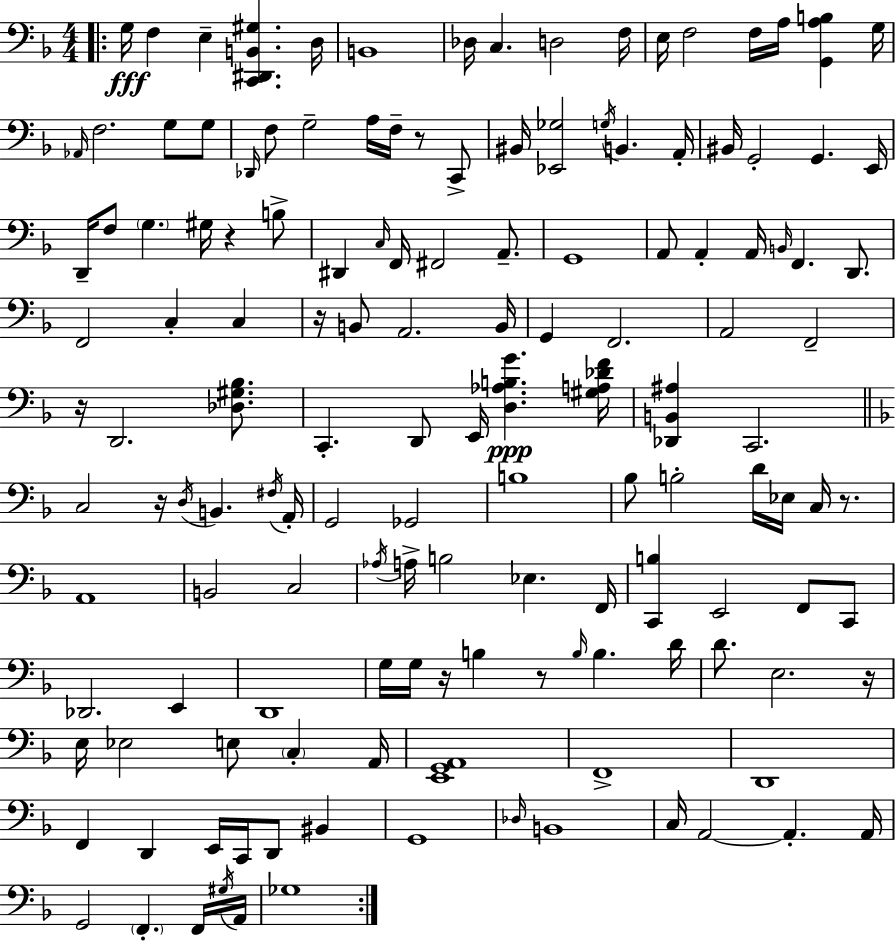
{
  \clef bass
  \numericTimeSignature
  \time 4/4
  \key f \major
  \repeat volta 2 { \bar ".|:" g16\fff f4 e4-- <c, dis, b, gis>4. d16 | b,1 | des16 c4. d2 f16 | e16 f2 f16 a16 <g, a b>4 g16 | \break \grace { aes,16 } f2. g8 g8 | \grace { des,16 } f8 g2-- a16 f16-- r8 c,8-> | bis,16 <ees, ges>2 \acciaccatura { g16 } b,4. a,16-. | bis,16 g,2-. g,4. e,16 | \break d,16-- f8 \parenthesize g4. gis16 r4 b8-> | dis,4 \grace { c16 } f,16 fis,2 a,8.-- | g,1 | a,8 a,4-. a,16 \grace { b,16 } f,4. d,8. | \break f,2 c4-. c4 | r16 b,8 a,2. b,16 | g,4 f,2. | a,2 f,2-- | \break r16 d,2. <des gis bes>8. | c,4.-. d,8 e,16 <d aes b g'>4.\ppp <gis a des' f'>16 | <des, b, ais>4 c,2. | \bar "||" \break \key f \major c2 r16 \acciaccatura { d16 } b,4. \acciaccatura { fis16 } a,16-. | g,2 ges,2 | b1 | bes8 b2-. d'16 ees16 c16 r8. | \break a,1 | b,2 c2 | \acciaccatura { aes16 } a16-> b2 ees4. f,16 | <c, b>4 e,2 f,8 c,8 | \break des,2. e,4 | d,1 | g16 g16 r16 b4 r8 \grace { b16 } b4. d'16 | d'8. e2. r16 | \break e16 ees2 e8 \parenthesize c4-. a,16 | <e, g, a,>1 | f,1-> | d,1 | \break f,4 d,4 e,16 c,16 d,8 bis,4 | g,1 | \grace { des16 } b,1 | c16 a,2~ a,4.-. a,16 | \break g,2 \parenthesize f,4.-. f,16 \acciaccatura { gis16 } a,16 | ges1 | }
}